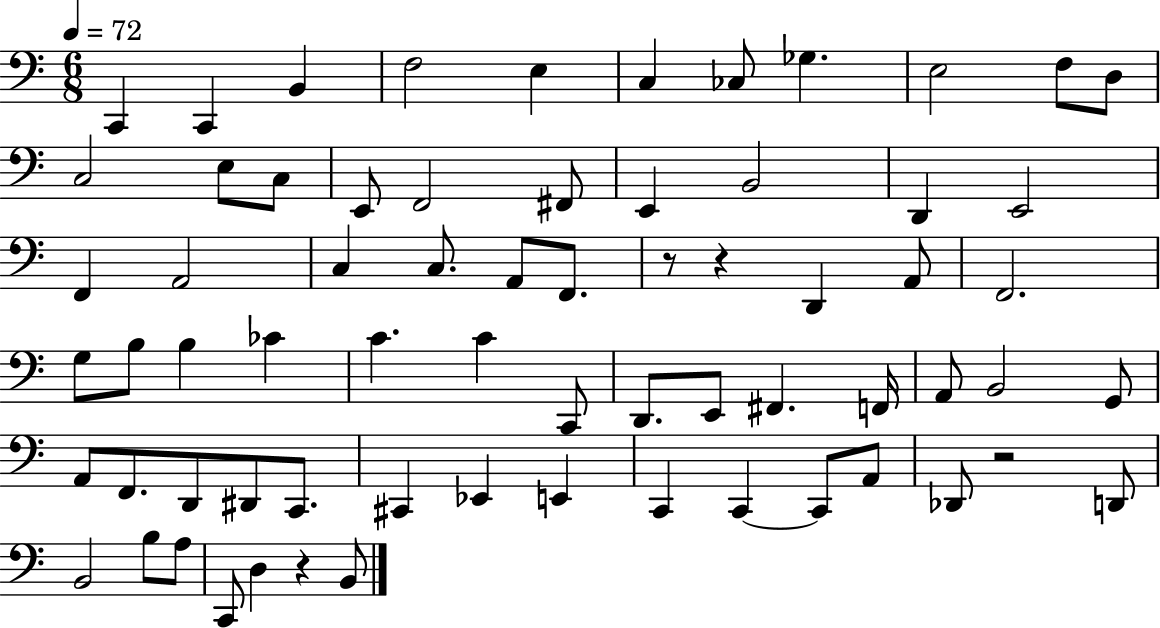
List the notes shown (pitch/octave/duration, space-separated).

C2/q C2/q B2/q F3/h E3/q C3/q Cb3/e Gb3/q. E3/h F3/e D3/e C3/h E3/e C3/e E2/e F2/h F#2/e E2/q B2/h D2/q E2/h F2/q A2/h C3/q C3/e. A2/e F2/e. R/e R/q D2/q A2/e F2/h. G3/e B3/e B3/q Cb4/q C4/q. C4/q C2/e D2/e. E2/e F#2/q. F2/s A2/e B2/h G2/e A2/e F2/e. D2/e D#2/e C2/e. C#2/q Eb2/q E2/q C2/q C2/q C2/e A2/e Db2/e R/h D2/e B2/h B3/e A3/e C2/e D3/q R/q B2/e